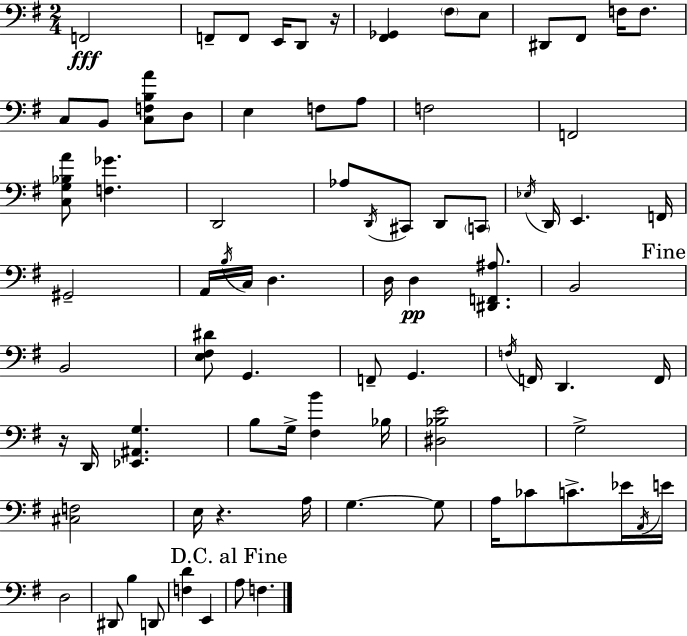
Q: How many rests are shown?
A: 3